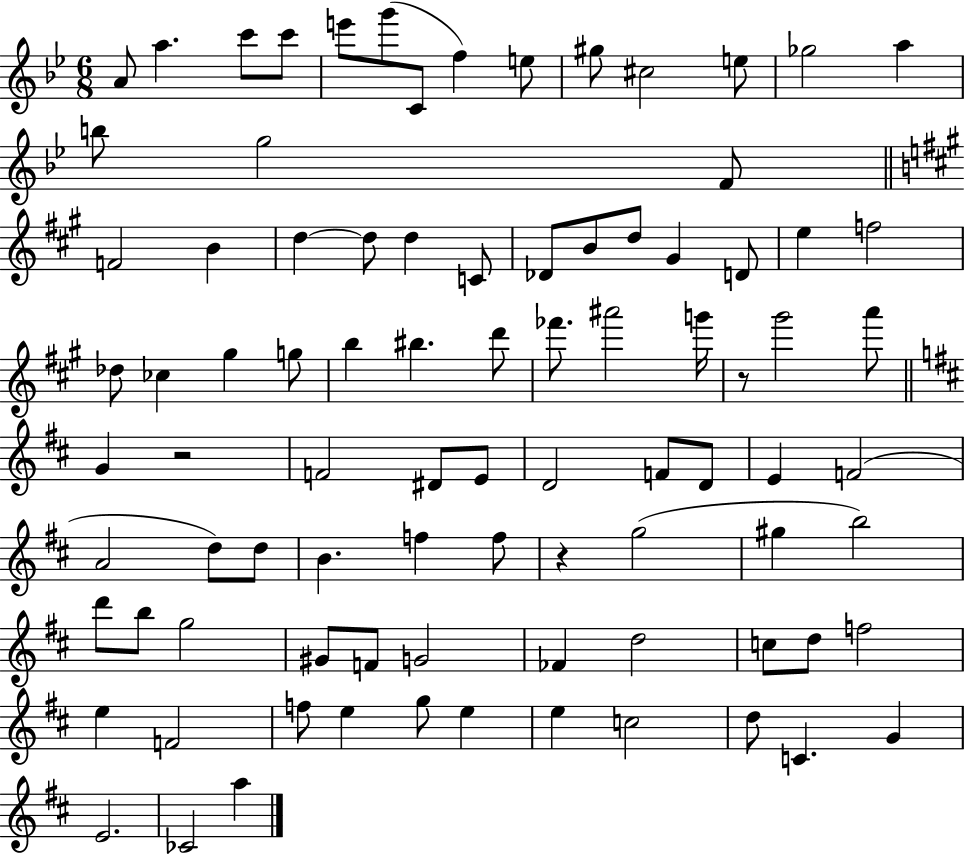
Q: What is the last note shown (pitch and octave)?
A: A5